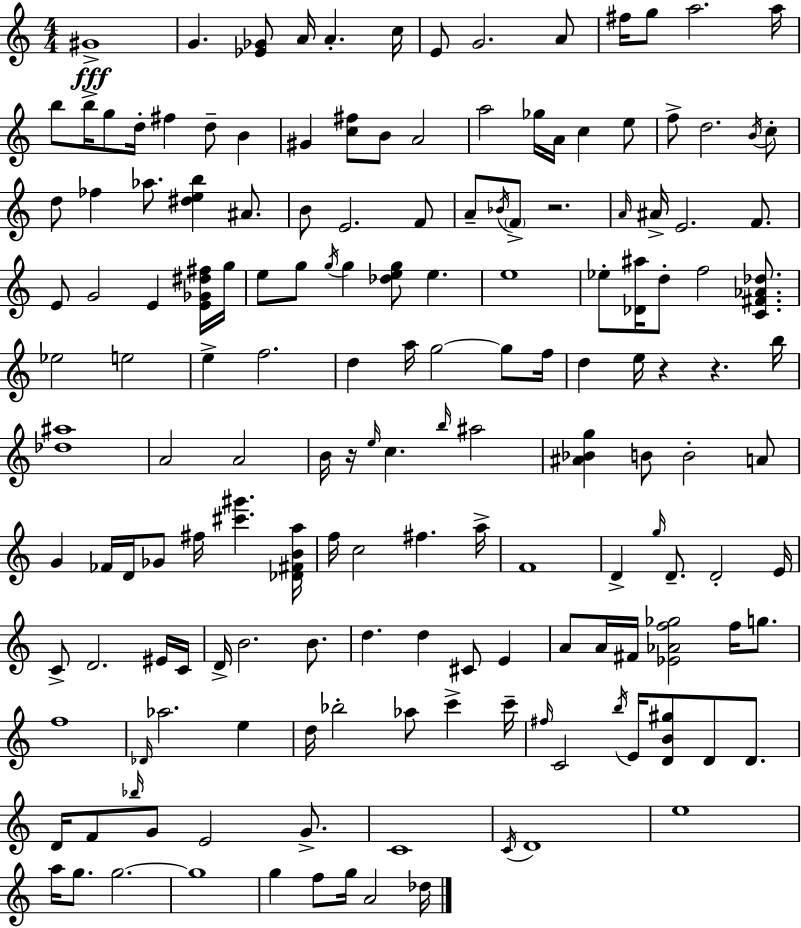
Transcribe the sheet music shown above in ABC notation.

X:1
T:
M:4/4
L:1/8
K:C
!fff!!accent!^G8 | G3 [_E_G] A/2 .A3 c/2 | E G6 A | ^f/2 g a6 a/2 |
b !accent!b/2 g .d/2 ^f2 !tenuto!d B2 | ^G2 [c^f] B A4 | a4 _g/2 A/2 c2 e | !accent!f d6 {/B/2} .c |
d _f2 _a3/2 [^deb]2 ^A3/2 | B E6 F | !tenuto!A {/_B/2} !accent!F z6 | {A/2} !accent!^A/2 E6 F3/2 |
E G4 E2 [E_G^d^f]/2 =g/2 | e g {/g/2} g2 [_deg] e3 | e8 | ._e [_D^a]/2 .=d f4 [C^F_A_d]3/2 |
_e4 =e4 | !accent!e2 f6 | d2 a/2 g4- g f/2 | d2 e/2 z2 z3 b/2 |
[_d^a]8 | A4 A4 | B/2 z/2 {e/2} c3 {b/2} ^a4 | [^A_Bg]2 =B .=B4 =A |
G2 _F/2 D/2 _G ^f/2 [^c'^g']3 [_D^FBa]/2 | f/2 c4 ^f3 !accent!a/2 | F8 | !accent!D2 {g/2} !tenuto!D3/2 .D4 E/2 |
!accent!C D6 ^E/2 C/2 | !accent!D/2 B6 B3/2 | d3 d2 ^C E2 | A A/2 ^F/2 [_E_A=f_g]4 =f/2 =g3/2 |
f8 | {_D/2} _a6 e2 | d/2 ._b4 _a !accent!c'2 !tenuto!c'/2 | {^f/2} C4 {/b/2} E/2 [DB^g] D D3/2 |
D/2 F {_b/2} G E4 !accent!G3/2 | C8 | {/C/2} D8 | e8 |
a/2 g3/2 g6- | g8 | g2 f g/2 A4 _d/2 |]